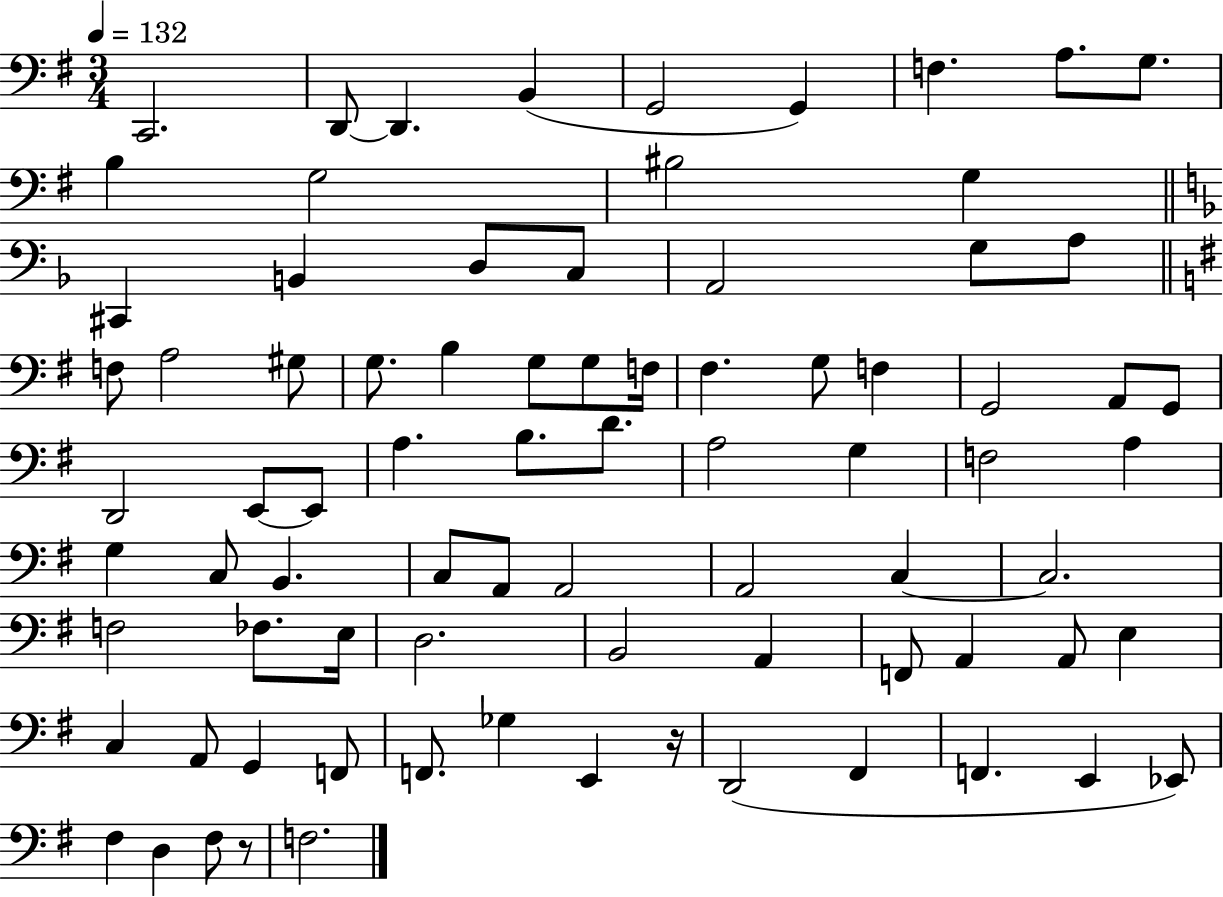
{
  \clef bass
  \numericTimeSignature
  \time 3/4
  \key g \major
  \tempo 4 = 132
  c,2. | d,8~ d,4. b,4( | g,2 g,4) | f4. a8. g8. | \break b4 g2 | bis2 g4 | \bar "||" \break \key d \minor cis,4 b,4 d8 c8 | a,2 g8 a8 | \bar "||" \break \key g \major f8 a2 gis8 | g8. b4 g8 g8 f16 | fis4. g8 f4 | g,2 a,8 g,8 | \break d,2 e,8~ e,8 | a4. b8. d'8. | a2 g4 | f2 a4 | \break g4 c8 b,4. | c8 a,8 a,2 | a,2 c4~ | c2. | \break f2 fes8. e16 | d2. | b,2 a,4 | f,8 a,4 a,8 e4 | \break c4 a,8 g,4 f,8 | f,8. ges4 e,4 r16 | d,2( fis,4 | f,4. e,4 ees,8) | \break fis4 d4 fis8 r8 | f2. | \bar "|."
}